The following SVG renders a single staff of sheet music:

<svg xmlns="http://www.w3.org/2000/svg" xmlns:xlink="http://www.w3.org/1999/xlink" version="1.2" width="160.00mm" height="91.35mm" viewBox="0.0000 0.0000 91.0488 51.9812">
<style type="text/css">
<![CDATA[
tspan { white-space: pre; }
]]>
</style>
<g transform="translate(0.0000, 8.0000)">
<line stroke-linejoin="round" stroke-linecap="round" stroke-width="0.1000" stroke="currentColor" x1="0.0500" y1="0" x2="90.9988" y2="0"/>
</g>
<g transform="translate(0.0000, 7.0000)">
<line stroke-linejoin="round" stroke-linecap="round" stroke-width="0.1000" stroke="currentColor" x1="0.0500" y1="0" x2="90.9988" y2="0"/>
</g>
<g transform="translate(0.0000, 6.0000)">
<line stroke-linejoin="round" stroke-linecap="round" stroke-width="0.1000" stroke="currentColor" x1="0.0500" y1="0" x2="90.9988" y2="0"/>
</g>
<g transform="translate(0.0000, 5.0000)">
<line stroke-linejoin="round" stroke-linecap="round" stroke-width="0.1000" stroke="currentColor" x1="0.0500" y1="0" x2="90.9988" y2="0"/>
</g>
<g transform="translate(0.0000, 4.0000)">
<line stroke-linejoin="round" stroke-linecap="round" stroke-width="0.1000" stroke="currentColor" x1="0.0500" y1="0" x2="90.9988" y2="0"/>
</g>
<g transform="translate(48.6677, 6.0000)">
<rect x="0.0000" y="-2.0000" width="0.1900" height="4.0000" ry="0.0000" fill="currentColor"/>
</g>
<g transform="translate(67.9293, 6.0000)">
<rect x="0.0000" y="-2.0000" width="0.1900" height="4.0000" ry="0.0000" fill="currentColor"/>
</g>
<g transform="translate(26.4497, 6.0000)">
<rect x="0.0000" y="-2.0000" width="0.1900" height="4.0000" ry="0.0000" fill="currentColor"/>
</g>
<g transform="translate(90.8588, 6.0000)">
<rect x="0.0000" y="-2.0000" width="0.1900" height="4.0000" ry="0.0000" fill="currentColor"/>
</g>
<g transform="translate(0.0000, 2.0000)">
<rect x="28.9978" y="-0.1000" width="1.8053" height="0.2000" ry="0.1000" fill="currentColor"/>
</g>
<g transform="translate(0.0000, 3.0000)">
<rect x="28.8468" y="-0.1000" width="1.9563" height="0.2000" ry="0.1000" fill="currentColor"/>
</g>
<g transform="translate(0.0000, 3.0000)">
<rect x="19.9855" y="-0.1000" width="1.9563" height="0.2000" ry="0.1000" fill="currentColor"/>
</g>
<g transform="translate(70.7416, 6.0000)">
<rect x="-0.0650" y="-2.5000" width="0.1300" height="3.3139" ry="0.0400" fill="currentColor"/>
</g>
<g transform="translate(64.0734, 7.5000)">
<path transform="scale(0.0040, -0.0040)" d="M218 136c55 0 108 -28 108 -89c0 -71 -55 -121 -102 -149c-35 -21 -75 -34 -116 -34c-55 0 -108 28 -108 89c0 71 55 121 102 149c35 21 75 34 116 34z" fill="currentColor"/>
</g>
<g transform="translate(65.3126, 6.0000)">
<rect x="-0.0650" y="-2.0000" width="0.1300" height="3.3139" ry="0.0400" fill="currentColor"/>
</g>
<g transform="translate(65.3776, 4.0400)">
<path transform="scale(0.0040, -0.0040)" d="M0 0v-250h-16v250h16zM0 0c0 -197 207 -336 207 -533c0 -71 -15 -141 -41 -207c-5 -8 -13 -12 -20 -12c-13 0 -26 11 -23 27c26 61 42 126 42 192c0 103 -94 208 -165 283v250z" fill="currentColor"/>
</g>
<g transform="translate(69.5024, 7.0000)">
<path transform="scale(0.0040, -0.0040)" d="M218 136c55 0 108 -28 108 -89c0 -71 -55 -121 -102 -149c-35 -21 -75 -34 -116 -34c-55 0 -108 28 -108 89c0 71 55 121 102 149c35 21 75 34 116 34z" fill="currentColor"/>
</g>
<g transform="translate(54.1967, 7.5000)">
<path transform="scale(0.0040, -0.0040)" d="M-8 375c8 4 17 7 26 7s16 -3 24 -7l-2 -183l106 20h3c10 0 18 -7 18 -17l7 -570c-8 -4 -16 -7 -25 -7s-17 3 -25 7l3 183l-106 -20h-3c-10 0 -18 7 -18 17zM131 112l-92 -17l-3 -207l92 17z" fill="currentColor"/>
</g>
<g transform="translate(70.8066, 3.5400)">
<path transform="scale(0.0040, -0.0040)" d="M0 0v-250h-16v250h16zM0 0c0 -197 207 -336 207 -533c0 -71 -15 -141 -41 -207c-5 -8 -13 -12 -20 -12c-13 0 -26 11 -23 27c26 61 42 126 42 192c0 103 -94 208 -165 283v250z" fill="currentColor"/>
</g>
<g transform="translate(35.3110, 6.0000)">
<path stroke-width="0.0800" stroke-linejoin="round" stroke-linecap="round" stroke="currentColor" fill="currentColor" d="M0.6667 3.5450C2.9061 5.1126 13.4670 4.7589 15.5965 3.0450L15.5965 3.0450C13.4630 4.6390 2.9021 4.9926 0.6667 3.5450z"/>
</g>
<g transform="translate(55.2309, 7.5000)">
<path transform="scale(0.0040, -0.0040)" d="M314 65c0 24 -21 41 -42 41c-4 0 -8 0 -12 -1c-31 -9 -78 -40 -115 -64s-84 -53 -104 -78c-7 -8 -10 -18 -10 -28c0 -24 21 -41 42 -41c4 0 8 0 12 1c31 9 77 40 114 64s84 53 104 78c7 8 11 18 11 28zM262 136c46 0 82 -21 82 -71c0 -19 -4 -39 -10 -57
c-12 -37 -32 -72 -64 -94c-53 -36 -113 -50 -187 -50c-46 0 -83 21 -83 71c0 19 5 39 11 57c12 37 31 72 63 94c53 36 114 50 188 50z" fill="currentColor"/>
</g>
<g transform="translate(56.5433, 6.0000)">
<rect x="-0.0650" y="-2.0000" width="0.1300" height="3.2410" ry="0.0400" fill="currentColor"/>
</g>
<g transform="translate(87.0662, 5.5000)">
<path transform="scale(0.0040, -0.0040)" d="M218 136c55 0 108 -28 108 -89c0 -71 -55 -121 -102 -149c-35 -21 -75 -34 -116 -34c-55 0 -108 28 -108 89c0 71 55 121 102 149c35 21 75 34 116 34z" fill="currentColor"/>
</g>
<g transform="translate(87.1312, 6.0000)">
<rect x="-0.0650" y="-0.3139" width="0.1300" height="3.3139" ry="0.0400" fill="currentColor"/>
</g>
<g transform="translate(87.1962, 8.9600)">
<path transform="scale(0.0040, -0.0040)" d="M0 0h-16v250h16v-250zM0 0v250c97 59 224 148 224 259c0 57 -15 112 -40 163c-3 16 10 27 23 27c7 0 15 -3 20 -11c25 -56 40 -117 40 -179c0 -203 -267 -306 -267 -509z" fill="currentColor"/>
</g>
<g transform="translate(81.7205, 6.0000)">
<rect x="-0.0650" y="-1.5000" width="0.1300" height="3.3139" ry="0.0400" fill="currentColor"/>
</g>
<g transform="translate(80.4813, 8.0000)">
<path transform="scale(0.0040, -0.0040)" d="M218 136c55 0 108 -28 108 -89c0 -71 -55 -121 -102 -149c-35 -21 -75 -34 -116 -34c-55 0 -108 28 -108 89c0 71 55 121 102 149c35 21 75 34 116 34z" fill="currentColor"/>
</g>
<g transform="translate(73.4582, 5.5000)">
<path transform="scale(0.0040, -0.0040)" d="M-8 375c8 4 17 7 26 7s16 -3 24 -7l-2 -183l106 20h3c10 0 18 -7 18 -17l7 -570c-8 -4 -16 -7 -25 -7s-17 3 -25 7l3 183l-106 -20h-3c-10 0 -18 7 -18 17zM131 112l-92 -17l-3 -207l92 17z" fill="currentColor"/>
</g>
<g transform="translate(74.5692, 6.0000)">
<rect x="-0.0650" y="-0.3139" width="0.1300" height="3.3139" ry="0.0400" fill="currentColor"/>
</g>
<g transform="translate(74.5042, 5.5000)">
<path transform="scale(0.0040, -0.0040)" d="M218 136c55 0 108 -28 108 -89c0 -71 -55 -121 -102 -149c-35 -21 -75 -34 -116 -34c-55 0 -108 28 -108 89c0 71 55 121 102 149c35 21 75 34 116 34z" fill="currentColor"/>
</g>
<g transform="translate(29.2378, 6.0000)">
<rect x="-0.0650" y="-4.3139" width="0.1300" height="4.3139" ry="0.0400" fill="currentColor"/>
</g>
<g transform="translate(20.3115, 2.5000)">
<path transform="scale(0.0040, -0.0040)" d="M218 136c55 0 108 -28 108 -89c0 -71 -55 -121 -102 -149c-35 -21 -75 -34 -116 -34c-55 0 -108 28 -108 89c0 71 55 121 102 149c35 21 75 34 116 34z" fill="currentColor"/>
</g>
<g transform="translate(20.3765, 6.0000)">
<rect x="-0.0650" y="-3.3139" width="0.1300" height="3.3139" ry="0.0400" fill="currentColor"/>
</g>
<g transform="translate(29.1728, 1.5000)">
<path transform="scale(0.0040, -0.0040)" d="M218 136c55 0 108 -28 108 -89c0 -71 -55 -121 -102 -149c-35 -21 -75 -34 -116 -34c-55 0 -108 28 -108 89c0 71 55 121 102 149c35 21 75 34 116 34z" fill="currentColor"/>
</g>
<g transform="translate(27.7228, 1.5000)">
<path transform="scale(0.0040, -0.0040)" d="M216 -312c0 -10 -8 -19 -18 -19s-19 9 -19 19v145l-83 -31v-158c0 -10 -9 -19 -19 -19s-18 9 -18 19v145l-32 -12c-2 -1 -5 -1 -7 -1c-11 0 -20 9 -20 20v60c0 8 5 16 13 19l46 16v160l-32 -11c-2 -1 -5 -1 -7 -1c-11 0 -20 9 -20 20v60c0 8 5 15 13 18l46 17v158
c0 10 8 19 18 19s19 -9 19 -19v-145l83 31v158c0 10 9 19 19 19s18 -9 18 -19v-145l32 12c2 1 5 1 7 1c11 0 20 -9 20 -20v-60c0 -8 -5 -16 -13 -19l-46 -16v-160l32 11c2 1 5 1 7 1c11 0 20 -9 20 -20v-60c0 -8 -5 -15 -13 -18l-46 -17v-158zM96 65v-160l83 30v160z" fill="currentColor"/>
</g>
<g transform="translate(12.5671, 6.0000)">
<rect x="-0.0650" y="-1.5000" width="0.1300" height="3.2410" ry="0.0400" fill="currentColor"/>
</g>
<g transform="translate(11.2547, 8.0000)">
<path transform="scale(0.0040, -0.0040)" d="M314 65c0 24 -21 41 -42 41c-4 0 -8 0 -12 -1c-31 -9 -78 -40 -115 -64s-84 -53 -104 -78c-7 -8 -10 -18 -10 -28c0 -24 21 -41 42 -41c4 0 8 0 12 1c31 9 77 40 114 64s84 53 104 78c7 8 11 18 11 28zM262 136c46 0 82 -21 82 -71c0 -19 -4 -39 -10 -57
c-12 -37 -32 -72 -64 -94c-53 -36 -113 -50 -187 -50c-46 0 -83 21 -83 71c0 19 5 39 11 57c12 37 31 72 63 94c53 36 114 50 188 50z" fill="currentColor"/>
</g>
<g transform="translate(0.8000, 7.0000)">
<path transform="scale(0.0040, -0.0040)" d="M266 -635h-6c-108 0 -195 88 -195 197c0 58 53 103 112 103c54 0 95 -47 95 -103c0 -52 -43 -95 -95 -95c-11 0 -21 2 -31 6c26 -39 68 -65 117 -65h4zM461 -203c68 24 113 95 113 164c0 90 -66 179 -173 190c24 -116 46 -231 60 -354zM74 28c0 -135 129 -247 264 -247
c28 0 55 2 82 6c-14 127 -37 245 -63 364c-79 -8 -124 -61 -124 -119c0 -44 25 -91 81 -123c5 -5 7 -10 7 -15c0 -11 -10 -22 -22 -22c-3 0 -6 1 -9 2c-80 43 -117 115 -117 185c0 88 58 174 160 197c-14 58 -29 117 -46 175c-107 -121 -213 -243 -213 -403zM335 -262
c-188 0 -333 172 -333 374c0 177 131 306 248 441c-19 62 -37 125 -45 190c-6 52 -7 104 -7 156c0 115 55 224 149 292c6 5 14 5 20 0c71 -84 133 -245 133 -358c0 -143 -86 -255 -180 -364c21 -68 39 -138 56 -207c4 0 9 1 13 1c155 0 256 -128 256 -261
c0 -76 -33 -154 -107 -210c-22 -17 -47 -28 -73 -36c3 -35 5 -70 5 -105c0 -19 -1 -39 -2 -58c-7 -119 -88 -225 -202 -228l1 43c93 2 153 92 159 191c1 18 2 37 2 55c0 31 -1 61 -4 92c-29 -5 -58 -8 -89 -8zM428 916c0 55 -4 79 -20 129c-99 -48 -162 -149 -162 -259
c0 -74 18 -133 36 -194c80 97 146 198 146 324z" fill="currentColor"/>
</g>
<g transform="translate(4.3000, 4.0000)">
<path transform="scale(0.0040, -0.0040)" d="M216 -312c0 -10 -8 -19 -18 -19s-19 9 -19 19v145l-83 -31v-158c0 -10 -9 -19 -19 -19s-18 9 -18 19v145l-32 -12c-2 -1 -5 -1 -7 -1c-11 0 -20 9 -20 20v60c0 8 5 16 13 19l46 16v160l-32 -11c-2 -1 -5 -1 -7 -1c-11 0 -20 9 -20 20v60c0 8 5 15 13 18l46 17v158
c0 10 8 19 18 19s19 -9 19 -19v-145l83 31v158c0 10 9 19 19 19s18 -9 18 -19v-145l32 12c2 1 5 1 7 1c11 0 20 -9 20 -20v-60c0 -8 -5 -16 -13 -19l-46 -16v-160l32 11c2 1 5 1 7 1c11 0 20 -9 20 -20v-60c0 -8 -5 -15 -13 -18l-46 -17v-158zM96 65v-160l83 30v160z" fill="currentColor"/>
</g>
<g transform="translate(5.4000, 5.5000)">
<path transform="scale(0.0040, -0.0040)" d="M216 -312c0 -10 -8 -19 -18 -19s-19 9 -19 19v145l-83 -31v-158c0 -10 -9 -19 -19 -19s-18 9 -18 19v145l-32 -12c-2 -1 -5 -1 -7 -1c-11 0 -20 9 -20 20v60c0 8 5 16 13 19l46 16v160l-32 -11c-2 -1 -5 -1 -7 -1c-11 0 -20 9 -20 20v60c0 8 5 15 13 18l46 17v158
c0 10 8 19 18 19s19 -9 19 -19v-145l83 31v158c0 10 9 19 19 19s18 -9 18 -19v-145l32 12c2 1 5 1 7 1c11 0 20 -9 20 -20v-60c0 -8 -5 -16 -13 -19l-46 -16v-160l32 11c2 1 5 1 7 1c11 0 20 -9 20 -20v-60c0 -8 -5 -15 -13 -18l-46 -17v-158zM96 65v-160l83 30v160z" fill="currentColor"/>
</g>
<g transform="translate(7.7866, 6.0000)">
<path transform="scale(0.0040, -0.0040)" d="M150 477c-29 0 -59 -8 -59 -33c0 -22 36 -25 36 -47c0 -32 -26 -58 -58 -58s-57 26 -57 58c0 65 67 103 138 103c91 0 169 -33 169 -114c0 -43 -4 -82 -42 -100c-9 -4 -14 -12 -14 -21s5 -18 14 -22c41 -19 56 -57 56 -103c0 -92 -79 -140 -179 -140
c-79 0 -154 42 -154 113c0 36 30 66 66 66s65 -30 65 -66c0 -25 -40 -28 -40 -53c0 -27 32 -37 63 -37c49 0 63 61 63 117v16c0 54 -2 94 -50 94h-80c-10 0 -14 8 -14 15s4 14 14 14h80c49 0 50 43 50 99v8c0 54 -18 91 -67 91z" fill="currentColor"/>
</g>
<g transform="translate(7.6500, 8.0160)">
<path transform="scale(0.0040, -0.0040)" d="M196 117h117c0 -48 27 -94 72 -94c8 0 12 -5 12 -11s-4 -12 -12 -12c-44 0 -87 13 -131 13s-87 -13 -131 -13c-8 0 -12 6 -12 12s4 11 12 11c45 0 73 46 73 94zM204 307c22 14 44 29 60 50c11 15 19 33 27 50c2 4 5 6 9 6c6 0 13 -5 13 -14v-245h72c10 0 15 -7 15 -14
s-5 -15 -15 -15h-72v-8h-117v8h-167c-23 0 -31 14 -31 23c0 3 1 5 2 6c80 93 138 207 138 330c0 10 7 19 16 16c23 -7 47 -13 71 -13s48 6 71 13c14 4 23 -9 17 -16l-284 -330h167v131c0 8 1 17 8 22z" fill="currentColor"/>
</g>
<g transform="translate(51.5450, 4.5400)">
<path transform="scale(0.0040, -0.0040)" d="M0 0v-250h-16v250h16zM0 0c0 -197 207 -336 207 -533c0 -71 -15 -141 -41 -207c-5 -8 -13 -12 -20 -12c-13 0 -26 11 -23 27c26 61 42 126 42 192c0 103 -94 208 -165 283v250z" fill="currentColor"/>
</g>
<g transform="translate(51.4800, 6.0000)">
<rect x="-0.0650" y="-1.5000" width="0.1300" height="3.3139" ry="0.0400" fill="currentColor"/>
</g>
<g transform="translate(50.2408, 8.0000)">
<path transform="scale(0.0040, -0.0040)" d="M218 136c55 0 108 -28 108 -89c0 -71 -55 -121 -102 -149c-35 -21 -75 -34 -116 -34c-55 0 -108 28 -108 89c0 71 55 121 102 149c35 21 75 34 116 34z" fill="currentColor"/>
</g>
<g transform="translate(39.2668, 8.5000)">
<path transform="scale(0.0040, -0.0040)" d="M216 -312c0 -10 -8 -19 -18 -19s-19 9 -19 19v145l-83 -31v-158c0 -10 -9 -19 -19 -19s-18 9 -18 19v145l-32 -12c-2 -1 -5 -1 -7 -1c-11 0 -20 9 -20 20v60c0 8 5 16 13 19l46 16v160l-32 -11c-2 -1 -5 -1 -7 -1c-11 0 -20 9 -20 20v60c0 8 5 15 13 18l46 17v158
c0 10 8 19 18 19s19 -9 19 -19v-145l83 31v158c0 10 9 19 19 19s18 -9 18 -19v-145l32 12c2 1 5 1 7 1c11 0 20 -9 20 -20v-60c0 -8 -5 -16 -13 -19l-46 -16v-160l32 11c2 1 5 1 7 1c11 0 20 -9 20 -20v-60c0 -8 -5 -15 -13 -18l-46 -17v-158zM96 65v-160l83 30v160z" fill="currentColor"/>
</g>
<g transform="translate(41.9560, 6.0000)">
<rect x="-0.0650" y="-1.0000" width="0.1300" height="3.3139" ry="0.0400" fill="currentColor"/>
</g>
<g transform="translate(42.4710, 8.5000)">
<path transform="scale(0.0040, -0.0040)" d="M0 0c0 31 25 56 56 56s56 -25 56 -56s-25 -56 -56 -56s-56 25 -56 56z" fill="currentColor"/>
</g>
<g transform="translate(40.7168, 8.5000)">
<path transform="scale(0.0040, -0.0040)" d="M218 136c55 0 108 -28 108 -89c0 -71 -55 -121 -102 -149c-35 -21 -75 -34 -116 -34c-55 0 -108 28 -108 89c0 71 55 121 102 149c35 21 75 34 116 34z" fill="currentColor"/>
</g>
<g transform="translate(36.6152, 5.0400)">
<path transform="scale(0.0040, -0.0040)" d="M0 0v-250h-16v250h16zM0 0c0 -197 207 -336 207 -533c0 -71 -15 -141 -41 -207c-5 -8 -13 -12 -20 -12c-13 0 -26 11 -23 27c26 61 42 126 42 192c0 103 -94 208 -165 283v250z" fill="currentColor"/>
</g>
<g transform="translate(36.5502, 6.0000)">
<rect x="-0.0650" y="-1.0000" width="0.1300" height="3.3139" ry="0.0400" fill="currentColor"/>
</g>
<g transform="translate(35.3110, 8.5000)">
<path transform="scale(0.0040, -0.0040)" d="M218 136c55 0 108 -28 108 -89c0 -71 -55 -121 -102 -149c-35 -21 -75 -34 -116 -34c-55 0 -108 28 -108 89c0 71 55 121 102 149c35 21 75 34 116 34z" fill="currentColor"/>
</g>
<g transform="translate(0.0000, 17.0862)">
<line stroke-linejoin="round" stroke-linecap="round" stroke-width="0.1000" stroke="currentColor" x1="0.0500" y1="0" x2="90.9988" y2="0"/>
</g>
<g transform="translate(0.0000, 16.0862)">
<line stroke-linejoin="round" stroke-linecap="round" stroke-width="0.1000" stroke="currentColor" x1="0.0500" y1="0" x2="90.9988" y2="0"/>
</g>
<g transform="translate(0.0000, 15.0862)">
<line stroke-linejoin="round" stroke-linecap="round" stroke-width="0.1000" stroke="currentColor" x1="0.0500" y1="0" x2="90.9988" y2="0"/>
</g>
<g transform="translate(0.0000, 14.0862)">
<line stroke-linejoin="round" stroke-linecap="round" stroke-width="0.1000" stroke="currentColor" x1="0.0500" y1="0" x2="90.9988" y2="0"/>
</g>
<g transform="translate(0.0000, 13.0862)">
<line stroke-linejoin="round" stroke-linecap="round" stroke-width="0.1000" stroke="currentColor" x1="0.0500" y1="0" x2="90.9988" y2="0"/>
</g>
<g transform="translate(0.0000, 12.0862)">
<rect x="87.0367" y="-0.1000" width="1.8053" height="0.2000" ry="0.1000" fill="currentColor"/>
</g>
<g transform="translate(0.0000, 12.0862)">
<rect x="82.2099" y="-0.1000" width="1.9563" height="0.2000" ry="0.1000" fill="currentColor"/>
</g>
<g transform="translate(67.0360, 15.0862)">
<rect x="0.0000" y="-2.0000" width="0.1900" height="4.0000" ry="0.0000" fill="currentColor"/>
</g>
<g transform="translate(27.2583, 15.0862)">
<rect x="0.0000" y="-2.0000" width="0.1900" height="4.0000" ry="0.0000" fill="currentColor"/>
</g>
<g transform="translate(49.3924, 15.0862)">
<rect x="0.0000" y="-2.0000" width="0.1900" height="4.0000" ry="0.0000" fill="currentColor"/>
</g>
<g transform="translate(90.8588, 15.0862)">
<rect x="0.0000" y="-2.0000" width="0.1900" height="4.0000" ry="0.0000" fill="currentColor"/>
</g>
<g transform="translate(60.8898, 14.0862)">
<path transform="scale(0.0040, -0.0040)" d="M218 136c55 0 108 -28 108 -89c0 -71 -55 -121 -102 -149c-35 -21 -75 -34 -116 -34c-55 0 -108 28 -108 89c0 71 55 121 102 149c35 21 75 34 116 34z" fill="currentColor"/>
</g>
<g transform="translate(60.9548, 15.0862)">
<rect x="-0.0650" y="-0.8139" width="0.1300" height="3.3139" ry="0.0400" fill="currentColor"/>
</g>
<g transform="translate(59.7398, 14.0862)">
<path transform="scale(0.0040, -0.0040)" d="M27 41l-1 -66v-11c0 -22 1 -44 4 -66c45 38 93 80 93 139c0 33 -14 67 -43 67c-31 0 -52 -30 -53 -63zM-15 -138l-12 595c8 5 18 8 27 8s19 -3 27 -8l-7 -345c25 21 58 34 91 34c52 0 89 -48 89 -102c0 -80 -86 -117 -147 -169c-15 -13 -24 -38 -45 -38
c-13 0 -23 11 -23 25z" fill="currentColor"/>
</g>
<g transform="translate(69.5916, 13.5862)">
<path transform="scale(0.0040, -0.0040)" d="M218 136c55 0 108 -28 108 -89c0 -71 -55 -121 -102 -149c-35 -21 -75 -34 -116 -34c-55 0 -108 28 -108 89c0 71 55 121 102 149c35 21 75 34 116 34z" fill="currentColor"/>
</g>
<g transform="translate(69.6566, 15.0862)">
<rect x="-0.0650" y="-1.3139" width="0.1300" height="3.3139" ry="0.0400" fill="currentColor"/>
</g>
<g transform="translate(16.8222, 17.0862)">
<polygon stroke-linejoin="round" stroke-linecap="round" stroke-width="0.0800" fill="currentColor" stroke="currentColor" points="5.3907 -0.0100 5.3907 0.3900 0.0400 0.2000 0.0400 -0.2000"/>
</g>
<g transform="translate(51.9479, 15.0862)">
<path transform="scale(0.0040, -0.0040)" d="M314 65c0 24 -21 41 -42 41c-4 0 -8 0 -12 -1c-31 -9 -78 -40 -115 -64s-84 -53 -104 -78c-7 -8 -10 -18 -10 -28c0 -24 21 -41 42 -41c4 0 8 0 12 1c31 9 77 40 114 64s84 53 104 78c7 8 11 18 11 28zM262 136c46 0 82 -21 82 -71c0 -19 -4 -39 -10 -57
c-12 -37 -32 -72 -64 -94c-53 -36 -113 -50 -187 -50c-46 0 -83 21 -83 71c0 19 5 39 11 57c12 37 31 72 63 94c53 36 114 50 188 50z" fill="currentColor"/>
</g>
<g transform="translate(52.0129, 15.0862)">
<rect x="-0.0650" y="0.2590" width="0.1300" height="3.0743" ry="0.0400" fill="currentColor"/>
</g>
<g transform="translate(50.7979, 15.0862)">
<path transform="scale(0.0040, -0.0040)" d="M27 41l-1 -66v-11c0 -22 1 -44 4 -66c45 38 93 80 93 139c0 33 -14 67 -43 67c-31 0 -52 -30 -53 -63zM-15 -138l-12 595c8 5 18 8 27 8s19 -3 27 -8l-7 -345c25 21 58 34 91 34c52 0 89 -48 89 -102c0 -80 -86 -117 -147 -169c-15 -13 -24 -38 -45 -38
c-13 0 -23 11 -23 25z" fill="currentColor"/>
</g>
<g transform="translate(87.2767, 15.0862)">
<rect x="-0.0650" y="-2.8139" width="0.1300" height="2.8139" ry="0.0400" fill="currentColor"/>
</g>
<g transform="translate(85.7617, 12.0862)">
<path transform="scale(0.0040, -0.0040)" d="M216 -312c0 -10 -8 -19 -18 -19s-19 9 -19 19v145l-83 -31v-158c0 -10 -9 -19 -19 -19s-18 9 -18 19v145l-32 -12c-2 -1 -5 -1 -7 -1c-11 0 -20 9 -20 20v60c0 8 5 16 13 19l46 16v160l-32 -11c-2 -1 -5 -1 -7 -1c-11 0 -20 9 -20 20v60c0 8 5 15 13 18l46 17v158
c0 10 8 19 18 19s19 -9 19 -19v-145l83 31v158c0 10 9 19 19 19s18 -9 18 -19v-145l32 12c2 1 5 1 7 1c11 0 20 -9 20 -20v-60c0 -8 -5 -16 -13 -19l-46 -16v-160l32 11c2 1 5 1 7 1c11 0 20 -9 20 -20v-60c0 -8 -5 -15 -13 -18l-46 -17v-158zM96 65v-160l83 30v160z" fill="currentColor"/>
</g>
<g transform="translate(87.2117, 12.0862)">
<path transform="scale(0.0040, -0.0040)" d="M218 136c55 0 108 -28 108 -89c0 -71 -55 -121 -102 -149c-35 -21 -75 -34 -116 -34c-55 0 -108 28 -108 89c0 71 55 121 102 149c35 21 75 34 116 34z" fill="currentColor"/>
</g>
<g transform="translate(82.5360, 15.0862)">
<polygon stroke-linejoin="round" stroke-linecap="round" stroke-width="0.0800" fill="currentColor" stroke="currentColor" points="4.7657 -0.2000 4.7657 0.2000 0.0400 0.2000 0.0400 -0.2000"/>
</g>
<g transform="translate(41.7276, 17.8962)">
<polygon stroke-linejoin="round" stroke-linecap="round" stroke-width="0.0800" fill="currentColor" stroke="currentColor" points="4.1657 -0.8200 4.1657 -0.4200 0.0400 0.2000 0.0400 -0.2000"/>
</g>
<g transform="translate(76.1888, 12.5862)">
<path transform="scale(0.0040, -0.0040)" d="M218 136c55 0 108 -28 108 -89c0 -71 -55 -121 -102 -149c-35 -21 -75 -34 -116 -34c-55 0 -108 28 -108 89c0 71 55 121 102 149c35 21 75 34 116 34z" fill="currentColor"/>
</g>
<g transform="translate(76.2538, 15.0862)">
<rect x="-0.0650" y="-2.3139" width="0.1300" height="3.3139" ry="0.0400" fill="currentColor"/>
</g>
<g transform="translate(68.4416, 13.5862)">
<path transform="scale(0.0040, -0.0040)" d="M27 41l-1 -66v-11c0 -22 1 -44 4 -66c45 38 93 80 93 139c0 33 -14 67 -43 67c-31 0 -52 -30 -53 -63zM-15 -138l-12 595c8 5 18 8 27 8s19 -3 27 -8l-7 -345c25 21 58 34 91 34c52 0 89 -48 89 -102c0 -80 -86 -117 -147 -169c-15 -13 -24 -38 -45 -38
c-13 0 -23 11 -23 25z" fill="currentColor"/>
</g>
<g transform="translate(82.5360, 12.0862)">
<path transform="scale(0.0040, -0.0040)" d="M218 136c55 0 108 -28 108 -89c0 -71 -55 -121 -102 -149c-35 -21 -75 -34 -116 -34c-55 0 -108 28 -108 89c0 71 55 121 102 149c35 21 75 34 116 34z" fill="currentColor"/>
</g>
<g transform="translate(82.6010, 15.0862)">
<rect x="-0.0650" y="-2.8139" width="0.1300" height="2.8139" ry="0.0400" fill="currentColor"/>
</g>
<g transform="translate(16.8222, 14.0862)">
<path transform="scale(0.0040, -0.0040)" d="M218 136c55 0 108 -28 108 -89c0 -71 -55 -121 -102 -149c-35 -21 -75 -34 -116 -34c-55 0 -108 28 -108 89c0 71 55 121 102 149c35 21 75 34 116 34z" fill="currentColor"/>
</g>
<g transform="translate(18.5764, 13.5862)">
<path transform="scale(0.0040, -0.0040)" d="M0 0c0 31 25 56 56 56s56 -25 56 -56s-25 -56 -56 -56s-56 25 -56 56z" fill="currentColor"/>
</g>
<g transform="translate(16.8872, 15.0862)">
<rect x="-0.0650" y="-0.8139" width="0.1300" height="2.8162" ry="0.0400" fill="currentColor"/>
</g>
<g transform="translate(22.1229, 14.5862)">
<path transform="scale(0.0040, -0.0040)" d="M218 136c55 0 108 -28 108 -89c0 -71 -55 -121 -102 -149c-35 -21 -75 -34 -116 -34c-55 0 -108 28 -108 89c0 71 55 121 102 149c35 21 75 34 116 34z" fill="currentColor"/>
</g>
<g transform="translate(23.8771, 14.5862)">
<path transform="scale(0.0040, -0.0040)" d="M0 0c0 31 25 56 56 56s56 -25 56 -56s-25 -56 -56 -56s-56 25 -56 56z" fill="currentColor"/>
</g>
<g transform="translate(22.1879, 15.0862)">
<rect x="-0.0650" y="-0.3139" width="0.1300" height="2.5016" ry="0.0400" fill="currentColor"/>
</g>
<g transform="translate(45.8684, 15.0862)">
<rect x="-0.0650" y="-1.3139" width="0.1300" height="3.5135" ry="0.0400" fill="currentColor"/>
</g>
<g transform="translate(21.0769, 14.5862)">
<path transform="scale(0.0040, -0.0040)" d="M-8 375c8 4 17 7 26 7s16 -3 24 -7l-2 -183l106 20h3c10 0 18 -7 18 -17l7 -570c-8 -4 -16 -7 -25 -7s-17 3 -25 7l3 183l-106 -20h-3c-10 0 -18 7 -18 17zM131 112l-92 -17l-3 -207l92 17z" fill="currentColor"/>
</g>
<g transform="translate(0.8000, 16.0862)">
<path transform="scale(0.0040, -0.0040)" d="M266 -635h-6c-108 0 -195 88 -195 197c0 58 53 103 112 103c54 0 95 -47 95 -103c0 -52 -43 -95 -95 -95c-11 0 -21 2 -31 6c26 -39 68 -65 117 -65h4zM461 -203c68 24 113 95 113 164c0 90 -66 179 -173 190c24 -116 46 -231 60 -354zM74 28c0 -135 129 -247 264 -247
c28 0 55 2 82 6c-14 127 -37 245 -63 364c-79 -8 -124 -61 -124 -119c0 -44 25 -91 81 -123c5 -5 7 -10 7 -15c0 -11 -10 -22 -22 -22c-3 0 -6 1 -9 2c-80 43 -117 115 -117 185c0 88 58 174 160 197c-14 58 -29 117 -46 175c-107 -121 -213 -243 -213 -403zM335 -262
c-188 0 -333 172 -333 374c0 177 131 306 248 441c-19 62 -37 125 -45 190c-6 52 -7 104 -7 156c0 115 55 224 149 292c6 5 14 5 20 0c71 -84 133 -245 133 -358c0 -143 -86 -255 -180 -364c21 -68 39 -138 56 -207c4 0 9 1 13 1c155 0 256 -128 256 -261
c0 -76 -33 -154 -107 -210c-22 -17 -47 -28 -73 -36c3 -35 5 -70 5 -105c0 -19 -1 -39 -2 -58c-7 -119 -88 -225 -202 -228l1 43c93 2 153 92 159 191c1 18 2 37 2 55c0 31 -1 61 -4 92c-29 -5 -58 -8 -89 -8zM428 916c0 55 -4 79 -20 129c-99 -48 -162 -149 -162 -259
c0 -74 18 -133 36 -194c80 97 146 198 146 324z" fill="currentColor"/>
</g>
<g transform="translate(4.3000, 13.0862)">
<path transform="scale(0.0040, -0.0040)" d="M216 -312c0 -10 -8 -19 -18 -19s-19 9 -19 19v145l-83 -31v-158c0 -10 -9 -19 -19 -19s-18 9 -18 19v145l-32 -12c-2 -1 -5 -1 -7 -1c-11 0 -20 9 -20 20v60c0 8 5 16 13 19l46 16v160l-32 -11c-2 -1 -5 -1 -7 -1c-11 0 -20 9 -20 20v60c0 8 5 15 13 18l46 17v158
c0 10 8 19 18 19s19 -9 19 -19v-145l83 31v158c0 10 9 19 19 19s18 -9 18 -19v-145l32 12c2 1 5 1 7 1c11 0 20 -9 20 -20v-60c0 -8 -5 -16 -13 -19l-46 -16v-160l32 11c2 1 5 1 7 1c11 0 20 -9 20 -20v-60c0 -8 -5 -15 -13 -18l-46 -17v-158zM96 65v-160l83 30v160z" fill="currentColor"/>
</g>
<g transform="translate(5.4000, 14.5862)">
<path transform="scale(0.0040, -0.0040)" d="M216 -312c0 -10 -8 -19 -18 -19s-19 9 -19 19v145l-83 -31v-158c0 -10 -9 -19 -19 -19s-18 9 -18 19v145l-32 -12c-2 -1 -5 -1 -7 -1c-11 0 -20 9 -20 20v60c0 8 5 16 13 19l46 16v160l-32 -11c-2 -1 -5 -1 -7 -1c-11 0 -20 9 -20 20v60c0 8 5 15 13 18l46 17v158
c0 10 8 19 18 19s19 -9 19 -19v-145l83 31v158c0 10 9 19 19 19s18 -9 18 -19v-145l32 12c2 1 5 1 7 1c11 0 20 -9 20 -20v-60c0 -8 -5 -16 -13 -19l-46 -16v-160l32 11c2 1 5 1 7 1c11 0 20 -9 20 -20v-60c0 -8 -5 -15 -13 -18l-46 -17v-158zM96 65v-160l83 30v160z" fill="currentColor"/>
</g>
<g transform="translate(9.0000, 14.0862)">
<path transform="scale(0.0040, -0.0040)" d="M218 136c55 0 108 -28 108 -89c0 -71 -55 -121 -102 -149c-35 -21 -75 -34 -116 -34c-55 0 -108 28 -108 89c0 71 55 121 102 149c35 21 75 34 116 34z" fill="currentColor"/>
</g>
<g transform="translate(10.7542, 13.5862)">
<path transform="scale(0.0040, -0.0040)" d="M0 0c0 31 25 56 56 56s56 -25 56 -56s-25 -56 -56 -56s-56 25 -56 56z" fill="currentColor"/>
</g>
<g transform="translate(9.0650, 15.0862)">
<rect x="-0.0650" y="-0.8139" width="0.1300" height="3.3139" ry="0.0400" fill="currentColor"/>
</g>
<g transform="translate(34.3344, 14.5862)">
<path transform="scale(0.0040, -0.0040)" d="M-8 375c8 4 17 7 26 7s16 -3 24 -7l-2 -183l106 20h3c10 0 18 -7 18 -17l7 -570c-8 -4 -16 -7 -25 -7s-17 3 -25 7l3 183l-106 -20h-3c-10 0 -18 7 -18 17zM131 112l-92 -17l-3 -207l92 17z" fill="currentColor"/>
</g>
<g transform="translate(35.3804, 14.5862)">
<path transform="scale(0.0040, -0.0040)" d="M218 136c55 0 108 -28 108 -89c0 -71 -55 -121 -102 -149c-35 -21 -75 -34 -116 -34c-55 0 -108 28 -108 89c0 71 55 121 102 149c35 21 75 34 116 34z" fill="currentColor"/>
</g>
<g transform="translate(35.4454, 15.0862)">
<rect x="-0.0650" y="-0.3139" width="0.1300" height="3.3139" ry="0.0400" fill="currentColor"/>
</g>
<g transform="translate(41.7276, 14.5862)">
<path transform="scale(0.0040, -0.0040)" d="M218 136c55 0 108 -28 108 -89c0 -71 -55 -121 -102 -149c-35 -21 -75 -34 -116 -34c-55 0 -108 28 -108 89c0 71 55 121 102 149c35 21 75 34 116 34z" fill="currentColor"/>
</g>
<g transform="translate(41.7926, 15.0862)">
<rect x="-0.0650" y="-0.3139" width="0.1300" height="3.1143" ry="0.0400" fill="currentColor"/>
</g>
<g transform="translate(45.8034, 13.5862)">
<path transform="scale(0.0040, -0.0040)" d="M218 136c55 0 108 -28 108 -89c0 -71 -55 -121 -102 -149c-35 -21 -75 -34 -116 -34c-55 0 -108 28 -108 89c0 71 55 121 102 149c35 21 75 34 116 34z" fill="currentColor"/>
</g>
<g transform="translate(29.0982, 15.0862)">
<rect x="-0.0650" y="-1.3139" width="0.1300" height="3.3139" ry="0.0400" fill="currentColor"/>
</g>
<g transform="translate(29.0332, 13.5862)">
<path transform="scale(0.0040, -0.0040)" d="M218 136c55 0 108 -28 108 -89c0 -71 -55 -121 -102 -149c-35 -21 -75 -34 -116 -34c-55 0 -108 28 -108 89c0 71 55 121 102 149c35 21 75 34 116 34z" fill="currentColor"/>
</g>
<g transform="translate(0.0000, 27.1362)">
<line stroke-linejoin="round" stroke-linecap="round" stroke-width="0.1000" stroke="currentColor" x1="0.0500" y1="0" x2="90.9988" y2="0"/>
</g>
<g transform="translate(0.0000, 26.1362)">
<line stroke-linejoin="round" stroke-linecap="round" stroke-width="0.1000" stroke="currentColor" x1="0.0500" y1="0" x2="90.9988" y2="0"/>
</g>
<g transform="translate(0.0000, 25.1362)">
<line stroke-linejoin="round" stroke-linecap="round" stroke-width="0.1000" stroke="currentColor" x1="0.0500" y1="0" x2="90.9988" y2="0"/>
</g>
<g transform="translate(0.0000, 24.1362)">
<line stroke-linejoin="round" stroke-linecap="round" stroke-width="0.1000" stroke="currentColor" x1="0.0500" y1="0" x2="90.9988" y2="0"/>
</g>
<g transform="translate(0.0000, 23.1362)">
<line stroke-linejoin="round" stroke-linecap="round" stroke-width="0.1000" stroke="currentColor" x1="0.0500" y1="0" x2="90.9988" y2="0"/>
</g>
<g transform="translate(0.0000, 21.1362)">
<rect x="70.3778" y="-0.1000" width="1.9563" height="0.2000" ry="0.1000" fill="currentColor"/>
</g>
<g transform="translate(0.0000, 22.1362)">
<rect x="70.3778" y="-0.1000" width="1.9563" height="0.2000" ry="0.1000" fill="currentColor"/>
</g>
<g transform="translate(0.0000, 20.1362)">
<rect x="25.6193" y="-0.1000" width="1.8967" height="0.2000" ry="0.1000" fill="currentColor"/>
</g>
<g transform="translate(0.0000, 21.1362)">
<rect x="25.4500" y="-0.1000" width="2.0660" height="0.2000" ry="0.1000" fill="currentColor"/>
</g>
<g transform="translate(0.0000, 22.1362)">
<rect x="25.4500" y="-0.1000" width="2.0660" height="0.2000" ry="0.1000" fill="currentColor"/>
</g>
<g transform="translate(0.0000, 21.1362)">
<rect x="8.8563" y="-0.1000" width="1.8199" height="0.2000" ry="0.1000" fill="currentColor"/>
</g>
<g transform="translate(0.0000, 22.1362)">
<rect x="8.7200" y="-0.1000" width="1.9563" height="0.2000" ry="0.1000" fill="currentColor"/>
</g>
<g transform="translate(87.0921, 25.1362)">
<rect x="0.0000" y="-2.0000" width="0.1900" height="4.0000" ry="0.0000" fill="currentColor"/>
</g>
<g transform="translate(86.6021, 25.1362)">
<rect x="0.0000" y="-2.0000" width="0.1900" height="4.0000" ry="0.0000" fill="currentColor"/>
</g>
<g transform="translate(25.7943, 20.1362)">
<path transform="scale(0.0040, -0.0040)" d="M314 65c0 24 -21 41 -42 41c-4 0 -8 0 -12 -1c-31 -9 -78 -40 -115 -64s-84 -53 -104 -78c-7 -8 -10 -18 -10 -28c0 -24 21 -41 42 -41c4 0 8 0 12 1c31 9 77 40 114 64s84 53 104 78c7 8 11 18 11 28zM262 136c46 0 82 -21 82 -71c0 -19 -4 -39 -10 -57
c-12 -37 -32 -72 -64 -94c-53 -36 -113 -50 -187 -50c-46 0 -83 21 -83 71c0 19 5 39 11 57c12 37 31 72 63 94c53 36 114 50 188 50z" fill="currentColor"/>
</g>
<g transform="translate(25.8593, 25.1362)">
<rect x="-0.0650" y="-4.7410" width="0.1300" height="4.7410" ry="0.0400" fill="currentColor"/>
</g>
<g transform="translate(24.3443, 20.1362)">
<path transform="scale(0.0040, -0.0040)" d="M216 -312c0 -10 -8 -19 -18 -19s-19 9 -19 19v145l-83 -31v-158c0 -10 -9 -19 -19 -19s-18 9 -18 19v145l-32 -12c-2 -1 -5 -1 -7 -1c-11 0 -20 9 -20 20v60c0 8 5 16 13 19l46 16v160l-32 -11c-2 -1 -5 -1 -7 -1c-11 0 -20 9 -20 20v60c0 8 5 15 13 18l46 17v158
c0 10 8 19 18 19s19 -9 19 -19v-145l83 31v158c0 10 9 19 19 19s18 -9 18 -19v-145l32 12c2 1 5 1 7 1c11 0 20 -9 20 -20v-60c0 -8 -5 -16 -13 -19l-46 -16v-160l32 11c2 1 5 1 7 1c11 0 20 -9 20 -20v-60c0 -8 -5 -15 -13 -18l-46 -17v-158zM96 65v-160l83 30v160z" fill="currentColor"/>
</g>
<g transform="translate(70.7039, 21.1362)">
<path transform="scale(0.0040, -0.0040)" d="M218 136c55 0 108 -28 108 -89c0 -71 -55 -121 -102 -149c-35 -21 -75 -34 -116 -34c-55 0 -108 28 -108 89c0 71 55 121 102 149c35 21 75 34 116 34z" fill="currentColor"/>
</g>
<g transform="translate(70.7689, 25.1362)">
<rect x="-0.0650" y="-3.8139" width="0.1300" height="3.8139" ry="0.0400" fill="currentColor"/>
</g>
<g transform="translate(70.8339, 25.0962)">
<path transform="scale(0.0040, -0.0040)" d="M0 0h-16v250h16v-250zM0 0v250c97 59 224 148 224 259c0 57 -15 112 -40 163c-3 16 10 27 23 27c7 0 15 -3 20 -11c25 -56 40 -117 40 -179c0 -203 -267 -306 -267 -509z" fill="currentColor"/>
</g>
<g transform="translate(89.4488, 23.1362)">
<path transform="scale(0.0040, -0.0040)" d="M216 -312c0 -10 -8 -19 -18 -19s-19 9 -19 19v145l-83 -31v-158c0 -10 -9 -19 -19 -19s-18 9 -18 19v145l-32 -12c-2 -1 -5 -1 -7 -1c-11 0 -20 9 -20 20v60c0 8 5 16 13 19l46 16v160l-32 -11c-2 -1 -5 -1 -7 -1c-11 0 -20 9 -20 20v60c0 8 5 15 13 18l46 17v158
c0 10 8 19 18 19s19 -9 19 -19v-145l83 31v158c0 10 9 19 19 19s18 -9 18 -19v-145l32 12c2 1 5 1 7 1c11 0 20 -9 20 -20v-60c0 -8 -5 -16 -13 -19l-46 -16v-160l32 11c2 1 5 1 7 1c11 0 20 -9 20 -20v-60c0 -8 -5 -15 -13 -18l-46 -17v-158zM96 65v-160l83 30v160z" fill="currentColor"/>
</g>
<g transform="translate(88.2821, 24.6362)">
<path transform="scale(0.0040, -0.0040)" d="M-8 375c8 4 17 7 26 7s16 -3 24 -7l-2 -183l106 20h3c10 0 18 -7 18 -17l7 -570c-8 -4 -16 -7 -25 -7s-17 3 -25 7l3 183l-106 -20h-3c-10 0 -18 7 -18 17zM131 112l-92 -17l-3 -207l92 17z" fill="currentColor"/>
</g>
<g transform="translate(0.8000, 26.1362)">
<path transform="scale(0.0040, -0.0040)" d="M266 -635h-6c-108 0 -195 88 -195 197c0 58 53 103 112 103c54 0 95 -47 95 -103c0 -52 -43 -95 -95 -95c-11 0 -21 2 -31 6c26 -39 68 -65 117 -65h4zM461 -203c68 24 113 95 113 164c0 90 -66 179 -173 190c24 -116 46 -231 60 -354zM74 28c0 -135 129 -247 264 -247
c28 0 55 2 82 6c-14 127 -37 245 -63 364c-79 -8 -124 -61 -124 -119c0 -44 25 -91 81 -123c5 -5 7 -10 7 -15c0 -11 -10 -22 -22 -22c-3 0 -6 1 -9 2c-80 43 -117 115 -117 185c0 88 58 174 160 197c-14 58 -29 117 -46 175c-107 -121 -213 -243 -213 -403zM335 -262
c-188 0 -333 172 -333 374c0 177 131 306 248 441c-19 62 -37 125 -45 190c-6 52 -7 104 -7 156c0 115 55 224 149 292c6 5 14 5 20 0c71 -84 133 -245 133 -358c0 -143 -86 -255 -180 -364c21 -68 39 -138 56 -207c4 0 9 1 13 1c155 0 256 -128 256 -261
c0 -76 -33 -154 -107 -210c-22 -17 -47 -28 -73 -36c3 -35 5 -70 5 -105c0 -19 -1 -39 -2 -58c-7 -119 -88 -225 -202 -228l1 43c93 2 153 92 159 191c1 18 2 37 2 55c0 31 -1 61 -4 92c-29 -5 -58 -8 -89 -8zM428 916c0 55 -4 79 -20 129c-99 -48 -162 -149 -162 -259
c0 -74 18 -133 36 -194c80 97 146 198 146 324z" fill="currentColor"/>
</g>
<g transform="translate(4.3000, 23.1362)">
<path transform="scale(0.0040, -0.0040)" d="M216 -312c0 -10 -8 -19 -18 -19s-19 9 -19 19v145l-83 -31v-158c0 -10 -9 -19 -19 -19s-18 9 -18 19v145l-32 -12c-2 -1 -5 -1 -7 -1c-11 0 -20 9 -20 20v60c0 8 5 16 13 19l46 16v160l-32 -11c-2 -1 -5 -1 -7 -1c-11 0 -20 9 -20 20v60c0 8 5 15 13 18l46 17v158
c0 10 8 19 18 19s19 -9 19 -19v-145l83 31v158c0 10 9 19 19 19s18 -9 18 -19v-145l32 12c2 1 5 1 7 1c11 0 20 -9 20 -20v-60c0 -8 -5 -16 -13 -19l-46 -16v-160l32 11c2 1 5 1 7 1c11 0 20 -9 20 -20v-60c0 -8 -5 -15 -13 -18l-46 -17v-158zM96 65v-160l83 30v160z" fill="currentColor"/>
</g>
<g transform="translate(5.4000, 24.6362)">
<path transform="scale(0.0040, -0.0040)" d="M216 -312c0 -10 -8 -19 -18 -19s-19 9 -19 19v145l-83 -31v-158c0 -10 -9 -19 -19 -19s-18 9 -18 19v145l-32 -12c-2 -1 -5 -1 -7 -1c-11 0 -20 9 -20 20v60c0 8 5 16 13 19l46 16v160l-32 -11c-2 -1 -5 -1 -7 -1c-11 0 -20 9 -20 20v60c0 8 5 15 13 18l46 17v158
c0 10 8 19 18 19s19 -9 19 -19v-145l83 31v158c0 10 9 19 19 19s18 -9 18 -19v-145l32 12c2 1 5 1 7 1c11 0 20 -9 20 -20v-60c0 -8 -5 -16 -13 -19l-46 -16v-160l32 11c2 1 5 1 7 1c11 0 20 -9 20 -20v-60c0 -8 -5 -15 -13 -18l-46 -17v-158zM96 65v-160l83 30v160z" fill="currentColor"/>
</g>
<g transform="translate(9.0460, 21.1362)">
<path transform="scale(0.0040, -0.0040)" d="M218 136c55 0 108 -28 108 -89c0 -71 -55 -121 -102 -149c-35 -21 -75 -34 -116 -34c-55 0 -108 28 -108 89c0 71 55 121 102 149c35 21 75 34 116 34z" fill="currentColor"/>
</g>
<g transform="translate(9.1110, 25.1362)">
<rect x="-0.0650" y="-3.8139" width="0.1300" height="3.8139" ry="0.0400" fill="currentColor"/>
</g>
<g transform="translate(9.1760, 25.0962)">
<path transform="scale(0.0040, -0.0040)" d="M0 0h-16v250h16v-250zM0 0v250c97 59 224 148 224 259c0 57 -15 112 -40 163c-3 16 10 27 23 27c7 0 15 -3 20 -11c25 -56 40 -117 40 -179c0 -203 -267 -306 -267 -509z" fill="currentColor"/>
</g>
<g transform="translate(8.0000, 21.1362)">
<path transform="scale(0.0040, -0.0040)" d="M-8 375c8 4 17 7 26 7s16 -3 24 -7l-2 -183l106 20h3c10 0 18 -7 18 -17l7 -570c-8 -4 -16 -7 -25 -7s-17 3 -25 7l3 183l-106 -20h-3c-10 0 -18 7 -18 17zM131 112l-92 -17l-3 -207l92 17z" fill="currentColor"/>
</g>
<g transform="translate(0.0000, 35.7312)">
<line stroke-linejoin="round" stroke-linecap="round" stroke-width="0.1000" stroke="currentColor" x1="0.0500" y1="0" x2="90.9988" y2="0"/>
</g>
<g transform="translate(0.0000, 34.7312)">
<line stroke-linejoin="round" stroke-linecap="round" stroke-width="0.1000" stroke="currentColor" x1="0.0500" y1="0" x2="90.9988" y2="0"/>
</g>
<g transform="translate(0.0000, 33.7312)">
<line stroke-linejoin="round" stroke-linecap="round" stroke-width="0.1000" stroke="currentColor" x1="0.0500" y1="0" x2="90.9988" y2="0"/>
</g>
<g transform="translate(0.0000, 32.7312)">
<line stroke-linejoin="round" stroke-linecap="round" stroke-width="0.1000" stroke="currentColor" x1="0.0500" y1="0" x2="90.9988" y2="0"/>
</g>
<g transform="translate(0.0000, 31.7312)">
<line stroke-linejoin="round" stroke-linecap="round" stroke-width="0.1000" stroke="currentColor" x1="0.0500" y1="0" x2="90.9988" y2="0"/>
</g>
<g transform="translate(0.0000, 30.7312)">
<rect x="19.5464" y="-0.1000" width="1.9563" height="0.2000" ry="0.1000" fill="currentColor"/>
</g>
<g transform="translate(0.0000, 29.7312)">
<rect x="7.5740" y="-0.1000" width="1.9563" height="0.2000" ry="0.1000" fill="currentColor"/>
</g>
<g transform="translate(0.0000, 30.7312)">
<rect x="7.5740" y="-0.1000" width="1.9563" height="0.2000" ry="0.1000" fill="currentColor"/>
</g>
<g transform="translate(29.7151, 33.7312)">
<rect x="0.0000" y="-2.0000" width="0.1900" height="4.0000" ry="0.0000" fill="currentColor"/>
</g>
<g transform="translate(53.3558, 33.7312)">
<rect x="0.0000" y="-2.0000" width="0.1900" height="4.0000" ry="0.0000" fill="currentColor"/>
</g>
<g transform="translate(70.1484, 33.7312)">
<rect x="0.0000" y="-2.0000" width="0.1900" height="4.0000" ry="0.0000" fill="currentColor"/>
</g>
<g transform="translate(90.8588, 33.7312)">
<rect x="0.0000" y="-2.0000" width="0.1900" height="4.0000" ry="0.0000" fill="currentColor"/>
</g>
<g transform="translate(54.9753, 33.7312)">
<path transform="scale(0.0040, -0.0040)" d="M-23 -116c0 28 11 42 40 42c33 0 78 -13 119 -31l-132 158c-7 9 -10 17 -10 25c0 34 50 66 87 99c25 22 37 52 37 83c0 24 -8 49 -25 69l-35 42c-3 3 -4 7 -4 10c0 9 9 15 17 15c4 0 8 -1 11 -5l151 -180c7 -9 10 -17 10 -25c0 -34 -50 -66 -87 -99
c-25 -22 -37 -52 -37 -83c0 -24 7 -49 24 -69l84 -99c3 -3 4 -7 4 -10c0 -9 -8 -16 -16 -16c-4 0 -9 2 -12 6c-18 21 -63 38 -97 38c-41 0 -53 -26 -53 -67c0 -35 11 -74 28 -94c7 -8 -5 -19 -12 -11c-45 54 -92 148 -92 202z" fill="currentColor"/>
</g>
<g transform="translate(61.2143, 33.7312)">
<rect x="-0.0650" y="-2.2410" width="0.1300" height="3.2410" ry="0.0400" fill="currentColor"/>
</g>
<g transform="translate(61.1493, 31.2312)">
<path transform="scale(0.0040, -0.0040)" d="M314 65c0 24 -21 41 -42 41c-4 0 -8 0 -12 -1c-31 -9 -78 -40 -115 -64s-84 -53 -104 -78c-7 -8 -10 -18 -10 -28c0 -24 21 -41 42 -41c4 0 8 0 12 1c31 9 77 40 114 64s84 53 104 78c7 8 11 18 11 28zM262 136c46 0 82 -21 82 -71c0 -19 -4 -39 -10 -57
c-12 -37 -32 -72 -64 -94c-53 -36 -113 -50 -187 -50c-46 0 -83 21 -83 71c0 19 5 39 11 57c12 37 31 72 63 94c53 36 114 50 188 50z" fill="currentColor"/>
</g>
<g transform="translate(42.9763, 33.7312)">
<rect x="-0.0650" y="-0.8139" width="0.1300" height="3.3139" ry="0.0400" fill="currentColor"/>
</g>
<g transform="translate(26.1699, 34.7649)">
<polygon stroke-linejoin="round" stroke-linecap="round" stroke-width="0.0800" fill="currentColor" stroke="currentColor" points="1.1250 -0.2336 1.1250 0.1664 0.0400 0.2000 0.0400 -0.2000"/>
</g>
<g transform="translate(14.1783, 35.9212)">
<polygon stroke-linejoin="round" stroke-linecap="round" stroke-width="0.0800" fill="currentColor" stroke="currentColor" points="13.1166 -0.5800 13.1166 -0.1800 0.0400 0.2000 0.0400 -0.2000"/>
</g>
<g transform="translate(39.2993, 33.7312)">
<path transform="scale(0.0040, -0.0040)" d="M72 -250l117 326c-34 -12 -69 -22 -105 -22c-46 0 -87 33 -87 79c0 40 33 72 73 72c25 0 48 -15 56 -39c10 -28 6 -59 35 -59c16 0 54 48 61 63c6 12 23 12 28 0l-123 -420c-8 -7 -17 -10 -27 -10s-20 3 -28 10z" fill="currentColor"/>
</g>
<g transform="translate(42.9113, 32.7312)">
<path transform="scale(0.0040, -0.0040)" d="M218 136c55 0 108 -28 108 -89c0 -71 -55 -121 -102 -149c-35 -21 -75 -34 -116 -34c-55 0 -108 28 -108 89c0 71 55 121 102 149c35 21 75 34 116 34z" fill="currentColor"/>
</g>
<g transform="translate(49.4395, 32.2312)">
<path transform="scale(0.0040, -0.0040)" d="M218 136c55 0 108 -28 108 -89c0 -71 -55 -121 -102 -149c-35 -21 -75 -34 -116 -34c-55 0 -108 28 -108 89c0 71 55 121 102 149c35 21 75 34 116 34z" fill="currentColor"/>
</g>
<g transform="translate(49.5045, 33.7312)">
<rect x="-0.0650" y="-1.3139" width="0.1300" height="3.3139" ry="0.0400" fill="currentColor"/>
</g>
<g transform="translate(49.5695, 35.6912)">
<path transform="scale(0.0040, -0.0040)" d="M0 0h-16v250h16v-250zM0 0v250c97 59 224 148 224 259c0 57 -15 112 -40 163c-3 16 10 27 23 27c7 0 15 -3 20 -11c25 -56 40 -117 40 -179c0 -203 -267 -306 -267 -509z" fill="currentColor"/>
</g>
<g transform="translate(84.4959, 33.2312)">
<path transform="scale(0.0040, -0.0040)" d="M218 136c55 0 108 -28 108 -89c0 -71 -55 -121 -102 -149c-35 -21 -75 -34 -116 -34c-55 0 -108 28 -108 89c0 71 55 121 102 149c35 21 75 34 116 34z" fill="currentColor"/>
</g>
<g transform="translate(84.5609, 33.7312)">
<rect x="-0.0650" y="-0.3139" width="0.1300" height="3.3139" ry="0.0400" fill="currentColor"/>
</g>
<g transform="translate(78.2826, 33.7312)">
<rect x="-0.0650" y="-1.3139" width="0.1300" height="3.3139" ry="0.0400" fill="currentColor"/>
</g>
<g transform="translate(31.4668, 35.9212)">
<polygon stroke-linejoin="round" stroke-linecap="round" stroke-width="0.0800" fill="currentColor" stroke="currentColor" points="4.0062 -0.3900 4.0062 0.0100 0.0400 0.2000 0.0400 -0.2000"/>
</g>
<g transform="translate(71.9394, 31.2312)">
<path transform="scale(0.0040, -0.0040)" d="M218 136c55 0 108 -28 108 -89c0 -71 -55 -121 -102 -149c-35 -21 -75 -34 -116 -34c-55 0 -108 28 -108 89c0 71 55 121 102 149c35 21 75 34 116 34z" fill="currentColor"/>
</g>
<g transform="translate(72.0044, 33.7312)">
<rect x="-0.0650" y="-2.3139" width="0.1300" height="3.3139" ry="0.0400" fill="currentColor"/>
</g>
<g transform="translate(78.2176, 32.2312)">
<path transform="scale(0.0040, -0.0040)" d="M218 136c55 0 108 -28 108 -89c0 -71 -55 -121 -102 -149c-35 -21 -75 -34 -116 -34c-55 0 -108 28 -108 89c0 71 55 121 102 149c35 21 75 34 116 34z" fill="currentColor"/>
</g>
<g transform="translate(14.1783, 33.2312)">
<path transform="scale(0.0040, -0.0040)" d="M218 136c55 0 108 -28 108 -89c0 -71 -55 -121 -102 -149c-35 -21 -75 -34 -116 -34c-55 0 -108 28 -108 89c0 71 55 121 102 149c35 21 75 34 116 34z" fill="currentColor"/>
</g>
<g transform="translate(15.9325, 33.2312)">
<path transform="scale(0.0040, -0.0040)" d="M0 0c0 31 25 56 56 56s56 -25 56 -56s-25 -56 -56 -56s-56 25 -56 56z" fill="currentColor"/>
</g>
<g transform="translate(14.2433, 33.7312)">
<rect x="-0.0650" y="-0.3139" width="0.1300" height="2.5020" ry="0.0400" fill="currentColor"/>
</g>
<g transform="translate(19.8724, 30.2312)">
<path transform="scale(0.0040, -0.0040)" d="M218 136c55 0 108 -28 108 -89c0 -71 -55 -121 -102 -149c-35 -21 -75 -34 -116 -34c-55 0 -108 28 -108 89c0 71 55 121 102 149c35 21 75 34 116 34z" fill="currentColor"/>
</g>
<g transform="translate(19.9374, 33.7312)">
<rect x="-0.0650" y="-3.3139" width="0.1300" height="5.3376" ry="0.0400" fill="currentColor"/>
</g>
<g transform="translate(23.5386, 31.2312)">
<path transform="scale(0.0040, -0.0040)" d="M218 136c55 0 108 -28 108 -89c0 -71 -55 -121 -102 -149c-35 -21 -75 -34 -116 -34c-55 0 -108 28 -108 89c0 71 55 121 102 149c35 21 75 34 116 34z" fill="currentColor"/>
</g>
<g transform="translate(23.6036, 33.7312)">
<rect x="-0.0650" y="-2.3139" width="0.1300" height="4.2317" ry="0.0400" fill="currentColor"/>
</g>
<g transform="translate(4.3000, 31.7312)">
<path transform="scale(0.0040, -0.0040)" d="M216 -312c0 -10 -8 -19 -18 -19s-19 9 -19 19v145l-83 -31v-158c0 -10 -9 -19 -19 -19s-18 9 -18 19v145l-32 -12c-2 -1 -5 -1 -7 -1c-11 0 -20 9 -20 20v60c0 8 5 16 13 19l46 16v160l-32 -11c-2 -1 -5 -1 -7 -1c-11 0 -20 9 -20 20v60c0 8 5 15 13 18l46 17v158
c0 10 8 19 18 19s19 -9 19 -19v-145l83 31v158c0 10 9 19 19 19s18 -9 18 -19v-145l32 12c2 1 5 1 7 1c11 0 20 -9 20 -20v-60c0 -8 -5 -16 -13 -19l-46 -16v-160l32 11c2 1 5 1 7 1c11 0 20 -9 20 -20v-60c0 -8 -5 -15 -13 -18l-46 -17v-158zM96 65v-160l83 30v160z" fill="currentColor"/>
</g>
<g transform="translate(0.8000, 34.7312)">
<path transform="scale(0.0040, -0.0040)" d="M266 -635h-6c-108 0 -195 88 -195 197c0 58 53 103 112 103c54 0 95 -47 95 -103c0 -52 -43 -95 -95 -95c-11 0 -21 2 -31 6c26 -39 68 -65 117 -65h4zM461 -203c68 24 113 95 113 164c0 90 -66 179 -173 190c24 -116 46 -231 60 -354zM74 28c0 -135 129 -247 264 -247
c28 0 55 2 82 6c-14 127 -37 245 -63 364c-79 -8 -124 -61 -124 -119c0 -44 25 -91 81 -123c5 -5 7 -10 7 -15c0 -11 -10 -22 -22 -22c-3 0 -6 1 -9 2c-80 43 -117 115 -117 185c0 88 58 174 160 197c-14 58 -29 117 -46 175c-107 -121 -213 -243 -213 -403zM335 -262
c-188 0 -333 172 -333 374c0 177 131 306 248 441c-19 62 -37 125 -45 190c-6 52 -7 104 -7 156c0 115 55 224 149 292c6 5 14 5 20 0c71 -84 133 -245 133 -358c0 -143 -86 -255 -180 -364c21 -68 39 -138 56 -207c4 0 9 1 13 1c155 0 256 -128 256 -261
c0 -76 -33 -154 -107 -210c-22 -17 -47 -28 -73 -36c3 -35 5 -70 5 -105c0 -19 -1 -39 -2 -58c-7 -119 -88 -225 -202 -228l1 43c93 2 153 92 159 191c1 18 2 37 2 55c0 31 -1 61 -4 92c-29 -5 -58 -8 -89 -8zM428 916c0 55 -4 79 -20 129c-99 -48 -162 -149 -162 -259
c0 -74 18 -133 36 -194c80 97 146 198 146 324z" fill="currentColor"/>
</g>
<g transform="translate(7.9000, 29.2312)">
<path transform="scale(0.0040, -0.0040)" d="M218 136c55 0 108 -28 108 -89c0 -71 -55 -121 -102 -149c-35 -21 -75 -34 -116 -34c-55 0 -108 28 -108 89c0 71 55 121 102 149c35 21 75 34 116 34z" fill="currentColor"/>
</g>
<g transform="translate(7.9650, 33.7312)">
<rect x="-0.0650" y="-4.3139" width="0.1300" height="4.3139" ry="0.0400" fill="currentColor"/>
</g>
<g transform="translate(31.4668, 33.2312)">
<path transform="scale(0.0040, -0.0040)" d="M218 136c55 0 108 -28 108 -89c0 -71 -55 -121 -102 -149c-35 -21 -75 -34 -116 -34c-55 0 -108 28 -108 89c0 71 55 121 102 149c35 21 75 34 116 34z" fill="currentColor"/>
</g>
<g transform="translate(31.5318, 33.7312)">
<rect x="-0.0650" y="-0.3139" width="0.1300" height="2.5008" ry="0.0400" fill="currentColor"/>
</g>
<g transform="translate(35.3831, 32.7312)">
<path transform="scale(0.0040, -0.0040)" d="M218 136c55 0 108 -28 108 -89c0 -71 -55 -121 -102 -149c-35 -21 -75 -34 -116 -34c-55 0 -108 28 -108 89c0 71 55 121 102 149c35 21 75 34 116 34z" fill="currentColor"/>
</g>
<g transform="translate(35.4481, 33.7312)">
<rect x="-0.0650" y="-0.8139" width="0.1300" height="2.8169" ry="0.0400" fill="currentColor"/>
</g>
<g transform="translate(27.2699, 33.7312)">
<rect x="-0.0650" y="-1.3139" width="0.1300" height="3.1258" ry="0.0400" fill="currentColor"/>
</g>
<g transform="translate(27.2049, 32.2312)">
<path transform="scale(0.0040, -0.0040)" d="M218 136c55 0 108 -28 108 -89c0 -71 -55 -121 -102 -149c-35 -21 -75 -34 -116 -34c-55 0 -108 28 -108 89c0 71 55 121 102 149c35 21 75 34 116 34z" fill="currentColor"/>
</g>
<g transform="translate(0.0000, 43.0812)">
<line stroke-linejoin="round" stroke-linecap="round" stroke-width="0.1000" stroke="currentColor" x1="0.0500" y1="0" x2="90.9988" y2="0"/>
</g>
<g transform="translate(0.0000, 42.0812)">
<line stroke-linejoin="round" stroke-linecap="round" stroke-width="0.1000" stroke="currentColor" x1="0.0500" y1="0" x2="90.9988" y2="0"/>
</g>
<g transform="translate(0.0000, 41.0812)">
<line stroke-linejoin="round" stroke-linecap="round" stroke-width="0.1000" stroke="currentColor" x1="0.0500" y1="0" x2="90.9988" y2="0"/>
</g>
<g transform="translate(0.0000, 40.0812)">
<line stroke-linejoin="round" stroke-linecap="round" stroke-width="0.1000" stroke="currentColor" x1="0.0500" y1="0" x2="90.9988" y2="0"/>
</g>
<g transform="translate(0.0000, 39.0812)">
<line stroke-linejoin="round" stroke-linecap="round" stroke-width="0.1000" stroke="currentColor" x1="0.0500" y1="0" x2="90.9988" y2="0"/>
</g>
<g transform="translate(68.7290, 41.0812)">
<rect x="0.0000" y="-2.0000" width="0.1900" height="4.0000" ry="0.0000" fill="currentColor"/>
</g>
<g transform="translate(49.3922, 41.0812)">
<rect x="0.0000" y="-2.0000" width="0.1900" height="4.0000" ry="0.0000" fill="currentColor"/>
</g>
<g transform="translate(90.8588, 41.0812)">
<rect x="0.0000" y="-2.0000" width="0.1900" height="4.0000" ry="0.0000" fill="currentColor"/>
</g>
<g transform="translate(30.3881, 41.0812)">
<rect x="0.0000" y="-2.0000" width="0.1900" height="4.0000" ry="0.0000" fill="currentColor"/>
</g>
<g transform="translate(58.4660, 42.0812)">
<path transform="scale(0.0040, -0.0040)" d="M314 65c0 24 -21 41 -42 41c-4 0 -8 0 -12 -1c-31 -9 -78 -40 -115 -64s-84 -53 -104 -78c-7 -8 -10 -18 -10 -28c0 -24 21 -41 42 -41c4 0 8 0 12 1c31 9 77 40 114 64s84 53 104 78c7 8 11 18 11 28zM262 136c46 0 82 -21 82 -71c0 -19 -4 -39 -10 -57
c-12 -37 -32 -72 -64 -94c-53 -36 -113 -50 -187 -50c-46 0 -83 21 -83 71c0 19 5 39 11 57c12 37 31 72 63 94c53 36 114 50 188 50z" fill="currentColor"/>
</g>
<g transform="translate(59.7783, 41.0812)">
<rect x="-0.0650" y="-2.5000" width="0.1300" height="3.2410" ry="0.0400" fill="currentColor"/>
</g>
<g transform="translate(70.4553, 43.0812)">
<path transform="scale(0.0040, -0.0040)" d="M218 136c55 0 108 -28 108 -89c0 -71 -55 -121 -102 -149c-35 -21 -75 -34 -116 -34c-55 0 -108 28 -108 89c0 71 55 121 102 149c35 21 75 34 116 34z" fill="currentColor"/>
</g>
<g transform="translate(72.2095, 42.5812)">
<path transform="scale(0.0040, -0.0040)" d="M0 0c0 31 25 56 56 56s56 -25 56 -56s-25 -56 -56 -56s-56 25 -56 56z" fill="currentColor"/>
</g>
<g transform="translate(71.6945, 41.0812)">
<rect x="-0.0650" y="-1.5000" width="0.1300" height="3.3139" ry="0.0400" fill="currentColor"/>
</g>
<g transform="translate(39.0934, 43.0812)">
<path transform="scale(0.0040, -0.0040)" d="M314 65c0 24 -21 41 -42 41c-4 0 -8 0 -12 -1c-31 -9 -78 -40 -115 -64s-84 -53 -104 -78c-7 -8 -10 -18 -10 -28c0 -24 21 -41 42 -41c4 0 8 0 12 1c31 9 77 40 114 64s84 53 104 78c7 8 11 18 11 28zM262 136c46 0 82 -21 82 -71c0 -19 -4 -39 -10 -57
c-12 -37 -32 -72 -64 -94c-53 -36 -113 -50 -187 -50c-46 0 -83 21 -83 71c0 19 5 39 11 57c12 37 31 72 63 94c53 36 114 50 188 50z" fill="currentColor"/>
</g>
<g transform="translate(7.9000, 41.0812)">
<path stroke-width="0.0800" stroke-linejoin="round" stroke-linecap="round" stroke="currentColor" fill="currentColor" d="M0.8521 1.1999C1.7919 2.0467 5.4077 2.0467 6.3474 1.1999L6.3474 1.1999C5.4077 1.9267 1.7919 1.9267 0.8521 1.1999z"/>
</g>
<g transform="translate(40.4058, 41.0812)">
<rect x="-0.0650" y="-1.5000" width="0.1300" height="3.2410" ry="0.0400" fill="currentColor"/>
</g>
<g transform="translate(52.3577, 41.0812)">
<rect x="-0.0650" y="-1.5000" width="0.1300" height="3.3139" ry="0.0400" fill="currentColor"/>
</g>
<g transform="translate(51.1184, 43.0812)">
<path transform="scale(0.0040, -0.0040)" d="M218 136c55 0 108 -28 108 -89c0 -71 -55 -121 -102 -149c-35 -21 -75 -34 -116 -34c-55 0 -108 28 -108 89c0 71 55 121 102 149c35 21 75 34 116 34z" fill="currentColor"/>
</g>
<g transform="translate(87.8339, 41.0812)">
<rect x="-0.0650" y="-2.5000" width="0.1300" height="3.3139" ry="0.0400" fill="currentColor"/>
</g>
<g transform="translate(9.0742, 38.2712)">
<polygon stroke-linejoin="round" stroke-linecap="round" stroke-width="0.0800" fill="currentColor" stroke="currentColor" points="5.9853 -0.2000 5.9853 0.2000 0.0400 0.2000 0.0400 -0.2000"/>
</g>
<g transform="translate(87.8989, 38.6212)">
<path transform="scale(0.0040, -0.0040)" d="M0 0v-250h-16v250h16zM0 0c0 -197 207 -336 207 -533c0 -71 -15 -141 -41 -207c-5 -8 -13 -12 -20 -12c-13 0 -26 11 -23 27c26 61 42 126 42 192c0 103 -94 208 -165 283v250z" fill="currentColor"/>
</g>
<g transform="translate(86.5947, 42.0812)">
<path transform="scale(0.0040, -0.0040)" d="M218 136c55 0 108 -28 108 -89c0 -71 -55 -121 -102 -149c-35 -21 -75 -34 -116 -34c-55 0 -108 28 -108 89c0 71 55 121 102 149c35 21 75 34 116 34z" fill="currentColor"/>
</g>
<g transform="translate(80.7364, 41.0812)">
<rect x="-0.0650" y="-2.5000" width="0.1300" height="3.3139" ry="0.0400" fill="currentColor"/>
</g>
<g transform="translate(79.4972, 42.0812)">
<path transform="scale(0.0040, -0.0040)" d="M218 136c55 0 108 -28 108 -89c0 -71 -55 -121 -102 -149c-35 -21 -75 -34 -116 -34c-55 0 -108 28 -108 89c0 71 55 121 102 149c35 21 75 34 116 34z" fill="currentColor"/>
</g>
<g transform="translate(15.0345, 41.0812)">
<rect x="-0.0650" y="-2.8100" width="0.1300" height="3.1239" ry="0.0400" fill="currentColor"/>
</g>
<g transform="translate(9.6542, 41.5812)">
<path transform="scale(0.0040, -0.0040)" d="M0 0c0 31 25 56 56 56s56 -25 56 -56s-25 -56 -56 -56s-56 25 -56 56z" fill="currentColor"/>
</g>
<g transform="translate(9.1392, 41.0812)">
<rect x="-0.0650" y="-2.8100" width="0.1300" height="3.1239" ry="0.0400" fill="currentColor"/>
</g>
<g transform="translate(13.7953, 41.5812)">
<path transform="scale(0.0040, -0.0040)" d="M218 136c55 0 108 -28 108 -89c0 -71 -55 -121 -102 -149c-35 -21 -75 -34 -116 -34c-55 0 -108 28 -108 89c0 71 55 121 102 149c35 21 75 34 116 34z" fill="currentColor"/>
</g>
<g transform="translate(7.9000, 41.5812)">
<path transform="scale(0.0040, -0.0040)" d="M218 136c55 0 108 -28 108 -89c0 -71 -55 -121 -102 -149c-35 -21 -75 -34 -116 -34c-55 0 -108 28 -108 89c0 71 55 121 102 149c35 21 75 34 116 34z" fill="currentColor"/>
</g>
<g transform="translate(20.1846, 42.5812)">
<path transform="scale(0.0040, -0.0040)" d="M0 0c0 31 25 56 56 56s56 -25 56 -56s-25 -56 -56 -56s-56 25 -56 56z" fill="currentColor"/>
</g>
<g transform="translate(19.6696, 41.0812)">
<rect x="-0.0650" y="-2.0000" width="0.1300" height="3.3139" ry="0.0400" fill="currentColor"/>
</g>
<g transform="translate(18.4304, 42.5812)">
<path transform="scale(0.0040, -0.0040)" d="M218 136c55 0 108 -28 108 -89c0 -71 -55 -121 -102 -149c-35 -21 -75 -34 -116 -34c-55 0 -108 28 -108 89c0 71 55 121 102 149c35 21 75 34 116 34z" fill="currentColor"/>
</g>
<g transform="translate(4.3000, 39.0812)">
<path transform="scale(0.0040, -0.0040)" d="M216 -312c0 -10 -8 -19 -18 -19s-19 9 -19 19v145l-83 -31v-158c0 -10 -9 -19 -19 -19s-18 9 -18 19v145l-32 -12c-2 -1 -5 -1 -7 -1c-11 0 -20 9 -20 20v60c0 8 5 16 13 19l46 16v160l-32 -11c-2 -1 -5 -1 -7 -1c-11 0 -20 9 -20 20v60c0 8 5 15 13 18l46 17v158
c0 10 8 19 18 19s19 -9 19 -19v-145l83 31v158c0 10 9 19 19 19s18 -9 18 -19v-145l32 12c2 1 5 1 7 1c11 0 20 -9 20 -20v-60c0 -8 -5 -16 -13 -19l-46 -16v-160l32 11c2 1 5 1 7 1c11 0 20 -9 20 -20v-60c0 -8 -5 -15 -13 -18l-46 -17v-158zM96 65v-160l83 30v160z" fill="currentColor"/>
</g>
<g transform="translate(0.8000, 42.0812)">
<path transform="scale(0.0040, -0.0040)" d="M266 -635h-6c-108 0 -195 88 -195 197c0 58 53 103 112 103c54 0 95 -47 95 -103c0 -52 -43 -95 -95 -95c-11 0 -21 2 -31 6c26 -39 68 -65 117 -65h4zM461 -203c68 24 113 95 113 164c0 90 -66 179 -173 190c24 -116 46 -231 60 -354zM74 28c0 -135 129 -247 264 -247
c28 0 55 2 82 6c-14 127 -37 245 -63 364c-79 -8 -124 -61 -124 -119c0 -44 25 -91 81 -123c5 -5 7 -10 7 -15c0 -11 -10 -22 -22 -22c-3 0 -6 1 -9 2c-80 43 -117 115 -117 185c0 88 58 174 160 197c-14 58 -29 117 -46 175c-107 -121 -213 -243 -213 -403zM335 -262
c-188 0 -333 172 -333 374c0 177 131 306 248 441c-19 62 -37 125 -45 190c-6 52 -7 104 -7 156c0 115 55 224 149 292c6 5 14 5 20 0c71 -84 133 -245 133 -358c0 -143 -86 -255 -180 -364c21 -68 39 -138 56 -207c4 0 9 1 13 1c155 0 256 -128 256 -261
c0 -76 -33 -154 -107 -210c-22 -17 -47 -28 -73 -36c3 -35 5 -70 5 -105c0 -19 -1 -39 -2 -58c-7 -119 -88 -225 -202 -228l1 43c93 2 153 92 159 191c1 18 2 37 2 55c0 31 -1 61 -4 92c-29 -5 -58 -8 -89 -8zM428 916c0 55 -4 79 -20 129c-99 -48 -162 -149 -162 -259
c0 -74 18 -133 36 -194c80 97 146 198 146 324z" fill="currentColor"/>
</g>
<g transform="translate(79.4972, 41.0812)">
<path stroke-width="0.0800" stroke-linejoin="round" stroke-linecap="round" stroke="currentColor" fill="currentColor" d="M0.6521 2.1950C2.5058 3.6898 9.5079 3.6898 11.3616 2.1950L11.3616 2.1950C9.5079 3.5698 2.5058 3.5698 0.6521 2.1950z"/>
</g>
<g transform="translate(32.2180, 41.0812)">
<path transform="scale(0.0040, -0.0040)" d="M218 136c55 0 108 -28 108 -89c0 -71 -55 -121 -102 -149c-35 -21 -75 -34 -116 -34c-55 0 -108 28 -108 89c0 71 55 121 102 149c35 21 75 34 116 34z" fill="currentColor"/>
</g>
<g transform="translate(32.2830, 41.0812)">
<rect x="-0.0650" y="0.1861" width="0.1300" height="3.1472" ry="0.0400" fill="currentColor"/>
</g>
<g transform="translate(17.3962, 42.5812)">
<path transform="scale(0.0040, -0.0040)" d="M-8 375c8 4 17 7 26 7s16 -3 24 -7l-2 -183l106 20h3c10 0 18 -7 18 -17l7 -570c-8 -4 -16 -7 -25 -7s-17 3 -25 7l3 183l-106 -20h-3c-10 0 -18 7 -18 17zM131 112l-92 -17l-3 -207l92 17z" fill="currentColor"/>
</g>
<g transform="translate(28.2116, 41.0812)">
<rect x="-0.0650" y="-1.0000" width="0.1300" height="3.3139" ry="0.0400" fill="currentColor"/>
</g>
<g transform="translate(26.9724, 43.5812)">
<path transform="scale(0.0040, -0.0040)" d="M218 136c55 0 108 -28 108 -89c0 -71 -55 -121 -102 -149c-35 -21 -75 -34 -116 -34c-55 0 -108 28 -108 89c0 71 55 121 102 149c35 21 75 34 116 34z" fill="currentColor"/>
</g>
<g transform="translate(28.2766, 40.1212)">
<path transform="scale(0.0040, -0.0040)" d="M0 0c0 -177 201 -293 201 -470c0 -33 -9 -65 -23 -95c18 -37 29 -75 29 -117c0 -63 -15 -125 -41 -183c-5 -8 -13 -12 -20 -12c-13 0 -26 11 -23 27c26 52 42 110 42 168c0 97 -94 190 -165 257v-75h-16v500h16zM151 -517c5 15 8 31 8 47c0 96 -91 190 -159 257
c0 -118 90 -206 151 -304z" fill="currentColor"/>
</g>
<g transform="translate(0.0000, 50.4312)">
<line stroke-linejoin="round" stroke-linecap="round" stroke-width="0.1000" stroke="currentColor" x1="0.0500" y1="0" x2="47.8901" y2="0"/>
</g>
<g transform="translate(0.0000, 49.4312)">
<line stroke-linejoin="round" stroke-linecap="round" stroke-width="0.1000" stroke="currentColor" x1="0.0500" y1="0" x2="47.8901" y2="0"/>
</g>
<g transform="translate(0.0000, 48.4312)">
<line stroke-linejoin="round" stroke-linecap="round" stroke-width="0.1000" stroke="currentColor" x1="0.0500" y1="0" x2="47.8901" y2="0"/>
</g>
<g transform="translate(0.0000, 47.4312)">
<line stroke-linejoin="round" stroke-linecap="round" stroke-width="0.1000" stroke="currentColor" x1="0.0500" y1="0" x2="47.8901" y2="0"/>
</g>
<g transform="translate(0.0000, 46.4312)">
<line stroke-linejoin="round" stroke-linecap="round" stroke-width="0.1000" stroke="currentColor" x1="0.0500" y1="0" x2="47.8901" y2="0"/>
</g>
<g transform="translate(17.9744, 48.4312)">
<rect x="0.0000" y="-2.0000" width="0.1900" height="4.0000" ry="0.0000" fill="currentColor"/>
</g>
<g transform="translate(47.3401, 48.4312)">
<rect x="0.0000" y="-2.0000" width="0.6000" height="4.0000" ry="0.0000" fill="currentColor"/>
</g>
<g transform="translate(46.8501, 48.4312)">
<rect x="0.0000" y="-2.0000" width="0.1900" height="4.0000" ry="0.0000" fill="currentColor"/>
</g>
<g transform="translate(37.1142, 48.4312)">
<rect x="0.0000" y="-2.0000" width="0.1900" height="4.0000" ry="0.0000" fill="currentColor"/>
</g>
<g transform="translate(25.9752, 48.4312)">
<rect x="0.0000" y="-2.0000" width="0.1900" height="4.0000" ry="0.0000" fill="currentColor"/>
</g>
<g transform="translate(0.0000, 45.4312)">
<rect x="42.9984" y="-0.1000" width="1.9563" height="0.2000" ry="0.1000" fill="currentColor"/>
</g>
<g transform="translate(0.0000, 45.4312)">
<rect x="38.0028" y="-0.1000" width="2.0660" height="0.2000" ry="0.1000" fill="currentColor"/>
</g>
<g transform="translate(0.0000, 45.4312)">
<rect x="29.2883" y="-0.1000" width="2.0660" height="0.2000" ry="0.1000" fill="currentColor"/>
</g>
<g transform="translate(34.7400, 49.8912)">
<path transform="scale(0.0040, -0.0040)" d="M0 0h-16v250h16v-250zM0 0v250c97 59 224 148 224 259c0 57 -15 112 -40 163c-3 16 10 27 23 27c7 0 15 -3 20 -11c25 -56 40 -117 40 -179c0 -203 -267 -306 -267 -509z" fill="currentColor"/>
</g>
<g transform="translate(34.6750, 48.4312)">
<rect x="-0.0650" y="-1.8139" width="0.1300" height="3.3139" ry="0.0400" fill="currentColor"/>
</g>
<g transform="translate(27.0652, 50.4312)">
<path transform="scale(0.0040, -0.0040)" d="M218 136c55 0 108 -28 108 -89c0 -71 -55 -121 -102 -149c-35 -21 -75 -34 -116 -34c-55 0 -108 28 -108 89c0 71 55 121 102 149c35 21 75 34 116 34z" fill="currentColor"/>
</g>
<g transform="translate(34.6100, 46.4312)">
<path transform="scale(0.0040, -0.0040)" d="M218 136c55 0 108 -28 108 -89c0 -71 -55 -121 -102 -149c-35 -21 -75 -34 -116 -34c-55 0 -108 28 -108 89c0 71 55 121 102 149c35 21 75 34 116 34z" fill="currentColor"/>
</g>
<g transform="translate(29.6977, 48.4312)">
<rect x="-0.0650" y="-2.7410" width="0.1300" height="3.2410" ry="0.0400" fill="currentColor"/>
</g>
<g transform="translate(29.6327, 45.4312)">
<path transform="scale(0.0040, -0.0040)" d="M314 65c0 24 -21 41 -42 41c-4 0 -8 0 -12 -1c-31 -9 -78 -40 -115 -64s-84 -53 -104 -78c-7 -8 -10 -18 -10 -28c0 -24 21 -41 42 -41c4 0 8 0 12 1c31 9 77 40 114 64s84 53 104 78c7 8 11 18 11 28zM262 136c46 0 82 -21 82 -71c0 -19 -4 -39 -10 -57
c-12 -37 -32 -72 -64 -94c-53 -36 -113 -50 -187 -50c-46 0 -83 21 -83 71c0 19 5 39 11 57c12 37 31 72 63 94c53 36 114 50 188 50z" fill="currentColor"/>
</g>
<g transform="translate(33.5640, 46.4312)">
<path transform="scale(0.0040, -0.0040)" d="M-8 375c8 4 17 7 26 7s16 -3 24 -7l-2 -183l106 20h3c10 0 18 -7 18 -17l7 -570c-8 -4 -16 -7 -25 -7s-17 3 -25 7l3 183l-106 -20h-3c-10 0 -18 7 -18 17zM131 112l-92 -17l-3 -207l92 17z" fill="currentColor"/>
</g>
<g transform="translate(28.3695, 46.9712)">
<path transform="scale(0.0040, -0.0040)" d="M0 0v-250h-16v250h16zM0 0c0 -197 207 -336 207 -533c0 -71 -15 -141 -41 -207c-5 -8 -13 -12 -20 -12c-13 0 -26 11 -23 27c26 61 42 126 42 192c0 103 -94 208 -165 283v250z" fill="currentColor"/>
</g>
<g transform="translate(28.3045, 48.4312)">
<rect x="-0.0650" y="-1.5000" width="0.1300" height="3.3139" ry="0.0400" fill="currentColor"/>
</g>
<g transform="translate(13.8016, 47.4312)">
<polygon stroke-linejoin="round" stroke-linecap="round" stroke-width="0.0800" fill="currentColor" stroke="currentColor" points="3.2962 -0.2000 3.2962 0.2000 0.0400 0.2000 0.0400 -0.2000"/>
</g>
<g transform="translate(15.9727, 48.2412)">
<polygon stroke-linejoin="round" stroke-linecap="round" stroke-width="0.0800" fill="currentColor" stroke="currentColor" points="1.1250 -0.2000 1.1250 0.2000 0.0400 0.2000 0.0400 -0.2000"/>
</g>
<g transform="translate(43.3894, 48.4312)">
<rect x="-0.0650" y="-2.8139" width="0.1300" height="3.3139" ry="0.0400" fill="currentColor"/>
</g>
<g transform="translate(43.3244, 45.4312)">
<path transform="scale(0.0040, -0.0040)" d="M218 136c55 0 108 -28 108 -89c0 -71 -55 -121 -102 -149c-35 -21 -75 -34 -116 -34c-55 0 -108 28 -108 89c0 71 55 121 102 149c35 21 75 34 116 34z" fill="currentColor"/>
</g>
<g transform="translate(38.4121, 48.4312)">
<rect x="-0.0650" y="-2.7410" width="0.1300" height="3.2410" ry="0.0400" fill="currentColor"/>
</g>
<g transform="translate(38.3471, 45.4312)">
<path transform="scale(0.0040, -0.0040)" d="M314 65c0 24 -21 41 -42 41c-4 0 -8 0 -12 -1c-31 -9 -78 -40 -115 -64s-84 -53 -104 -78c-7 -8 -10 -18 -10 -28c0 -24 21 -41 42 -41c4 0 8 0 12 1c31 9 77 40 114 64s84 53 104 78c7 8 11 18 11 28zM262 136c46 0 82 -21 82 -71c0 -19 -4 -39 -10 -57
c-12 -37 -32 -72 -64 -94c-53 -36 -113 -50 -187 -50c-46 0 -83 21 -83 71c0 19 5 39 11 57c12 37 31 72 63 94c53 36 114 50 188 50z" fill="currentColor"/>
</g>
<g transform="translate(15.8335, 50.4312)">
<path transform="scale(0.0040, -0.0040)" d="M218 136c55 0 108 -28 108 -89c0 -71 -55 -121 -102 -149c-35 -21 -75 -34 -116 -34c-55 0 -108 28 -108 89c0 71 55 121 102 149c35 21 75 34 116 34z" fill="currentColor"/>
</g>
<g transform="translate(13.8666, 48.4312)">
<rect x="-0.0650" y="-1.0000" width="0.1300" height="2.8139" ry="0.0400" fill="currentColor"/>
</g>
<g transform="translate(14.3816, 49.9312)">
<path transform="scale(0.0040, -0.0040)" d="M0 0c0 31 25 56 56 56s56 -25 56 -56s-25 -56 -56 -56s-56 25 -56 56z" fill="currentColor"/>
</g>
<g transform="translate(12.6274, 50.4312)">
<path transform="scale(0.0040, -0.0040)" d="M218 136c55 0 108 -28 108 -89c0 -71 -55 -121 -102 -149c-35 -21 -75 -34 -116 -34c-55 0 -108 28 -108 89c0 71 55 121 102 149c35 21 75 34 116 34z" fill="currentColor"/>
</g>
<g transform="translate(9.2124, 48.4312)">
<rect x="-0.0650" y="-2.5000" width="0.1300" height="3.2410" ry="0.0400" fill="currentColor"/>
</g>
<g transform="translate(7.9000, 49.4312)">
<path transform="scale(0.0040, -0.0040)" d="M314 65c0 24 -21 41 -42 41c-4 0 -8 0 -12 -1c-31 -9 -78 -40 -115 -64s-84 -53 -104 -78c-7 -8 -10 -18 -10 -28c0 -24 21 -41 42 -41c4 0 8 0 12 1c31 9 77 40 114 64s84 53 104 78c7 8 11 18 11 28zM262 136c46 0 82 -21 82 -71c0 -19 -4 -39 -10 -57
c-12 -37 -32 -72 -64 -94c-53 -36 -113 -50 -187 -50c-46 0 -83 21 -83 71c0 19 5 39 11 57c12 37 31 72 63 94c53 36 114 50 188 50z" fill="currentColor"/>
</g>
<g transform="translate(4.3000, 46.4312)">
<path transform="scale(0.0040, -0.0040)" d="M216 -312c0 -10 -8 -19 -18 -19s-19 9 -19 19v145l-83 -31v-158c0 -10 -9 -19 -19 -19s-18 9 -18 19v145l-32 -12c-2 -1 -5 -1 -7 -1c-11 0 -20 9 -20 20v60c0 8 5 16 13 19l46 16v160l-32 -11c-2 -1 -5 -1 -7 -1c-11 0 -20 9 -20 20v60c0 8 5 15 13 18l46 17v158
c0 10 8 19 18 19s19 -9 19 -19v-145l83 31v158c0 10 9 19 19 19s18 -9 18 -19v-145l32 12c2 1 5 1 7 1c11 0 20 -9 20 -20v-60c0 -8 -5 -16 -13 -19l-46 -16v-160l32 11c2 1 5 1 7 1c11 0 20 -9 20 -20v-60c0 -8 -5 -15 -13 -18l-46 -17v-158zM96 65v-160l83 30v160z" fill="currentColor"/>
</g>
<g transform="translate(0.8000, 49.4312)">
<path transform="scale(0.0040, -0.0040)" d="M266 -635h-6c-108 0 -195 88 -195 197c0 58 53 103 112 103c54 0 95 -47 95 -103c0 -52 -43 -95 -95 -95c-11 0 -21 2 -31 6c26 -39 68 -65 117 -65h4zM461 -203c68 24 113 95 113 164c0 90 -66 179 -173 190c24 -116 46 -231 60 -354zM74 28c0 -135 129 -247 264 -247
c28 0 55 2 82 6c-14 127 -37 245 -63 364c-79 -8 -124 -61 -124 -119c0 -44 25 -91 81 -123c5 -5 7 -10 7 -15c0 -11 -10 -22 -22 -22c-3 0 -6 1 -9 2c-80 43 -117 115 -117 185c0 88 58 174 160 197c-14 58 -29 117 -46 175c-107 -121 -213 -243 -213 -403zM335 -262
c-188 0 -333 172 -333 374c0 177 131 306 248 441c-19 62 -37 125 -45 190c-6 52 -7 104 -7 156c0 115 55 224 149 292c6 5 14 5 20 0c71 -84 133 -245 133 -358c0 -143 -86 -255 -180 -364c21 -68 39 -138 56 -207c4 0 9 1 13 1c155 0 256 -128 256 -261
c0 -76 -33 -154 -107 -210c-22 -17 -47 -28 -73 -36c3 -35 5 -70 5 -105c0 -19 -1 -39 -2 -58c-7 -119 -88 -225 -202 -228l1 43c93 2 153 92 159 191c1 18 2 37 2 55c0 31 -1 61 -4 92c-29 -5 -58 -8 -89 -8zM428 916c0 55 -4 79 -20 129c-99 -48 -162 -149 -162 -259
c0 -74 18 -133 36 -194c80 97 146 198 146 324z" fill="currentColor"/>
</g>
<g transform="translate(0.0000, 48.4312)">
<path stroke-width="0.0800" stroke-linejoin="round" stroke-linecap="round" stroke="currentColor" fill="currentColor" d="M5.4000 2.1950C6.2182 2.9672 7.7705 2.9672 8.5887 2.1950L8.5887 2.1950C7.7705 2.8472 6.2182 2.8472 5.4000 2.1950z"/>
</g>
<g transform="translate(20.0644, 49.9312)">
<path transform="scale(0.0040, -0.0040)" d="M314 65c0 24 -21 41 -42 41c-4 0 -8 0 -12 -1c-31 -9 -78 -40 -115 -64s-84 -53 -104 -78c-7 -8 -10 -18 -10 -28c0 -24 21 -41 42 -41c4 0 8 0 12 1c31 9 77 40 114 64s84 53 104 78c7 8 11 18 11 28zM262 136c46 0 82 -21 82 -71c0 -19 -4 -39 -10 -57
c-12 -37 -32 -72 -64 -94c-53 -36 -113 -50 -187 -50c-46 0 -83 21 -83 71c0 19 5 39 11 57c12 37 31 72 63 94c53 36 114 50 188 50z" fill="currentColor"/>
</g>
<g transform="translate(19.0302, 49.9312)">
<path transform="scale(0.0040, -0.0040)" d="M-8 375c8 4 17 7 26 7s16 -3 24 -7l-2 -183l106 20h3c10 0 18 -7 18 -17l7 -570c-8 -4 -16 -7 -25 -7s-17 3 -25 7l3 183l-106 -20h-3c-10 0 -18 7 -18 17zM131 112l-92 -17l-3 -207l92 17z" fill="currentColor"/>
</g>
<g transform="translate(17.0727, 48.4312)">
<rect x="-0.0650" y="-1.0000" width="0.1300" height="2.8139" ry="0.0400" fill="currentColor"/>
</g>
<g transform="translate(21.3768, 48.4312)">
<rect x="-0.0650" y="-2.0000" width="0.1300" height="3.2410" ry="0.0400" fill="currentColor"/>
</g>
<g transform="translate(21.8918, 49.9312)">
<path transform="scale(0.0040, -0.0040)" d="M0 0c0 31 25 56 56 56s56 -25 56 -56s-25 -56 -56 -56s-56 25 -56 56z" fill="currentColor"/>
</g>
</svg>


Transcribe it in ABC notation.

X:1
T:
M:3/4
L:1/8
K:D
E4 b2 | ^d'2 (=D ^D3 | E) =F4 =F | G =c2 E2 =c |
d3 d3/2 =c3/2 | e2 =c2 =c e | _B4 _d2 | _e2 g2 a ^a |
=c' ^e'4 =c' ||
K:G
d'2 c3/2 b g e/2 | c d z d2 e | z2 g4 | g2 e2 c2 |
A3/2- A =F3 D/2 | B2 E4 | E2 G4 | E3 (G2 G |
G4) E3/2 E/2 | =F6 | E a4 =f | a4 a2 |]